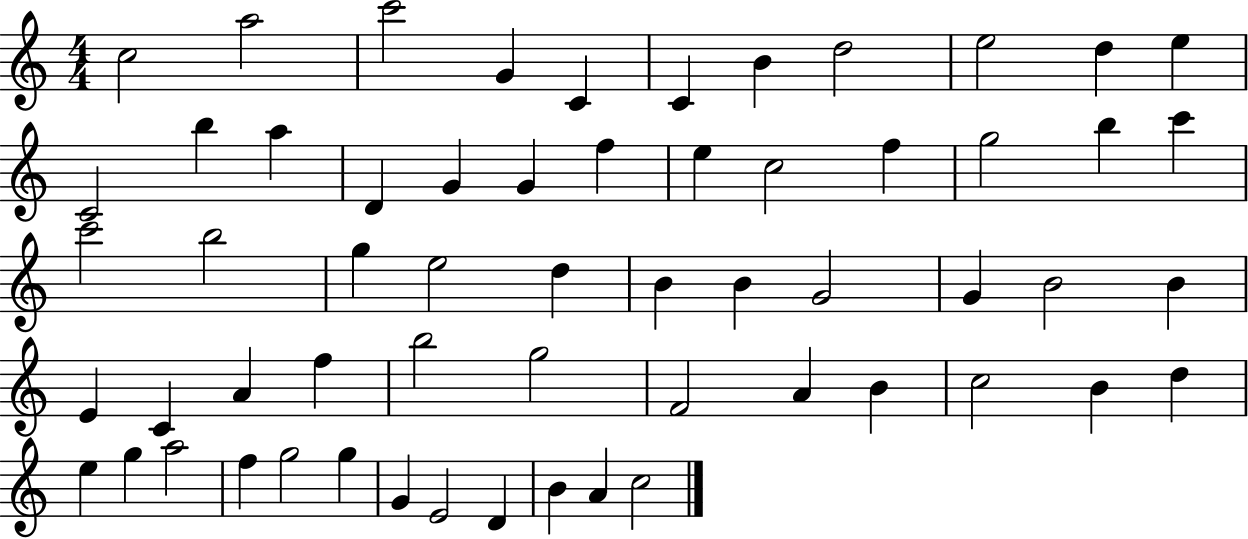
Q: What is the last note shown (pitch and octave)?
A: C5